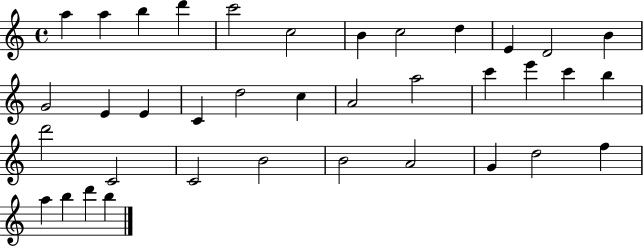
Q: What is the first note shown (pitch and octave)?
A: A5